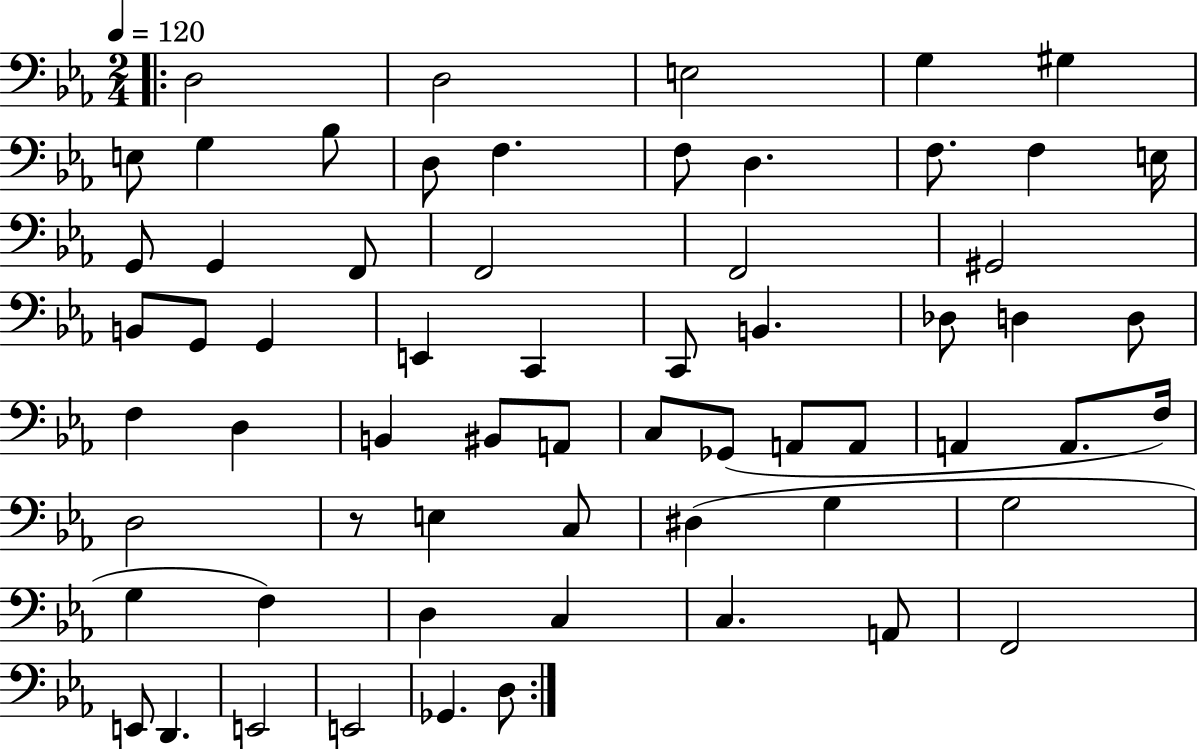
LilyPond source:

{
  \clef bass
  \numericTimeSignature
  \time 2/4
  \key ees \major
  \tempo 4 = 120
  \repeat volta 2 { \bar ".|:" d2 | d2 | e2 | g4 gis4 | \break e8 g4 bes8 | d8 f4. | f8 d4. | f8. f4 e16 | \break g,8 g,4 f,8 | f,2 | f,2 | gis,2 | \break b,8 g,8 g,4 | e,4 c,4 | c,8 b,4. | des8 d4 d8 | \break f4 d4 | b,4 bis,8 a,8 | c8 ges,8( a,8 a,8 | a,4 a,8. f16) | \break d2 | r8 e4 c8 | dis4( g4 | g2 | \break g4 f4) | d4 c4 | c4. a,8 | f,2 | \break e,8 d,4. | e,2 | e,2 | ges,4. d8 | \break }
}